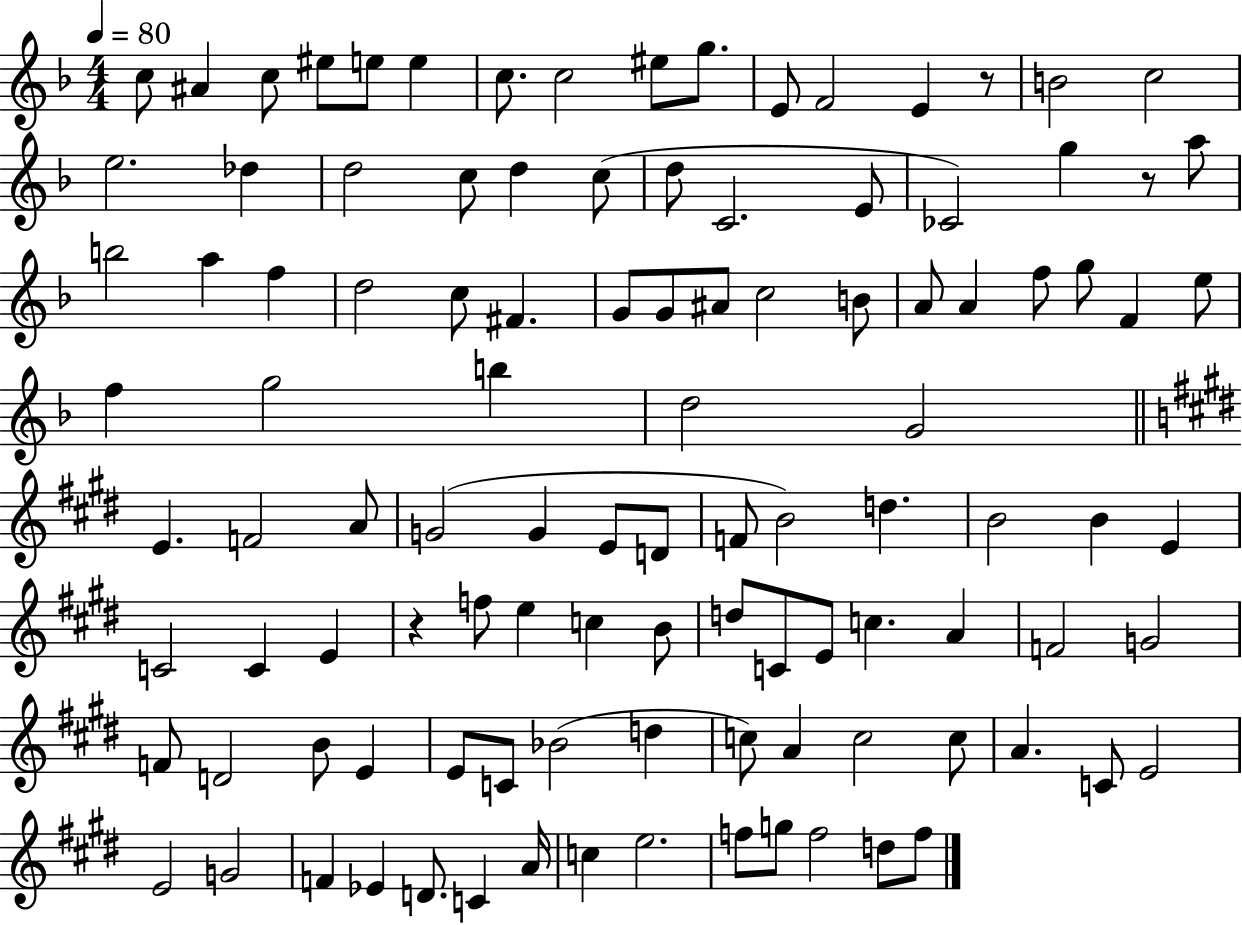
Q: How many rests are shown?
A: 3